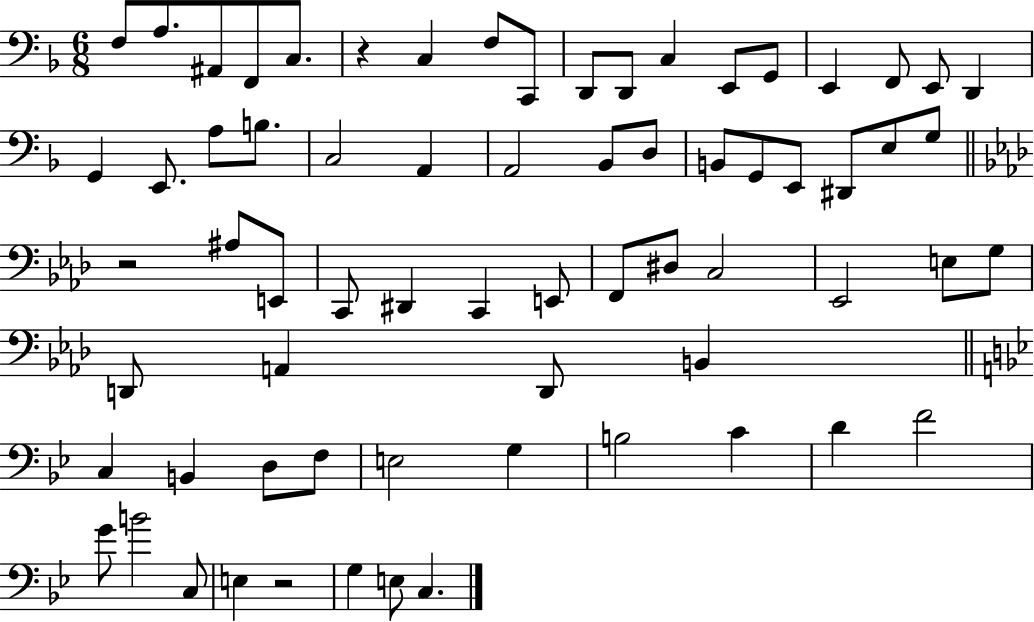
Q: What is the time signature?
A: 6/8